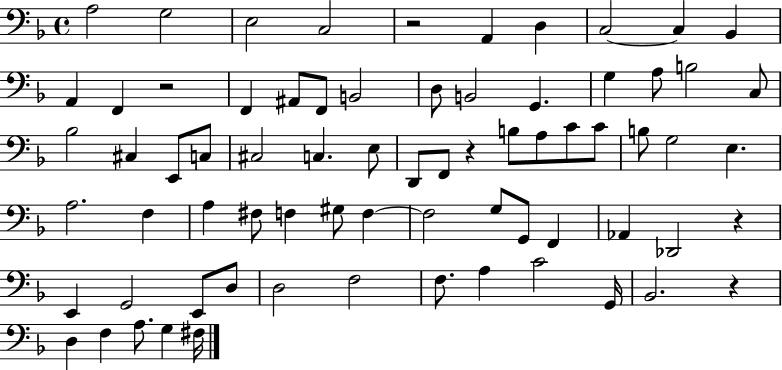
A3/h G3/h E3/h C3/h R/h A2/q D3/q C3/h C3/q Bb2/q A2/q F2/q R/h F2/q A#2/e F2/e B2/h D3/e B2/h G2/q. G3/q A3/e B3/h C3/e Bb3/h C#3/q E2/e C3/e C#3/h C3/q. E3/e D2/e F2/e R/q B3/e A3/e C4/e C4/e B3/e G3/h E3/q. A3/h. F3/q A3/q F#3/e F3/q G#3/e F3/q F3/h G3/e G2/e F2/q Ab2/q Db2/h R/q E2/q G2/h E2/e D3/e D3/h F3/h F3/e. A3/q C4/h G2/s Bb2/h. R/q D3/q F3/q A3/e. G3/q F#3/s